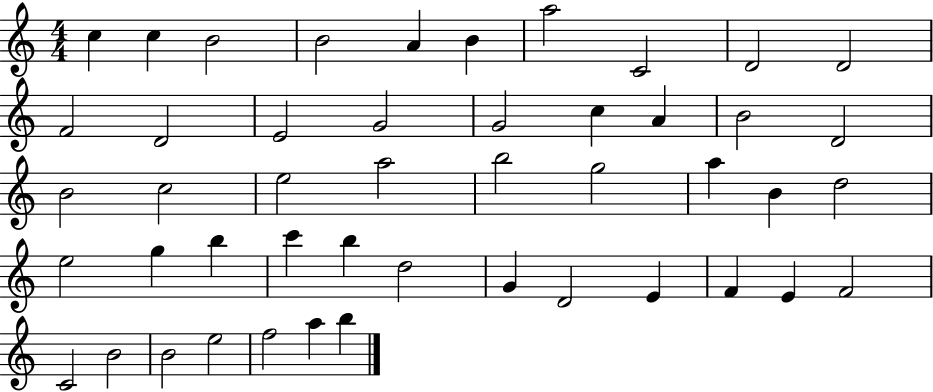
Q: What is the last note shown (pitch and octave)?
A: B5